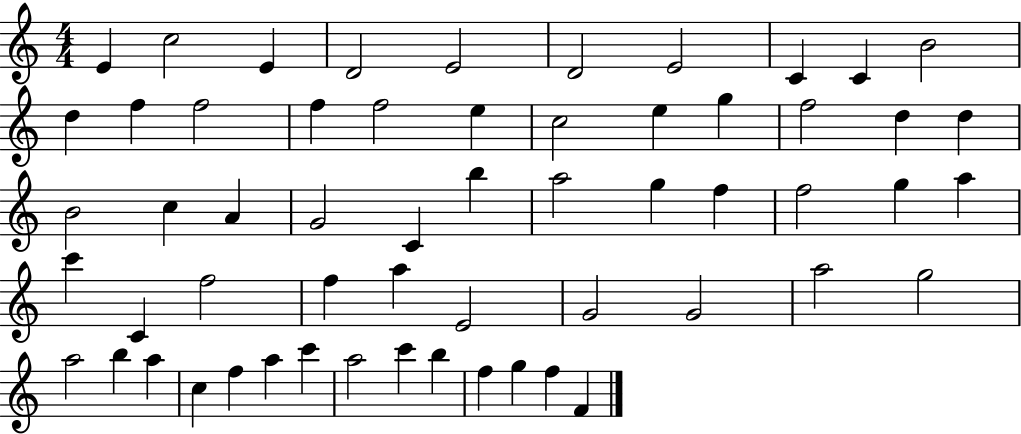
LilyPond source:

{
  \clef treble
  \numericTimeSignature
  \time 4/4
  \key c \major
  e'4 c''2 e'4 | d'2 e'2 | d'2 e'2 | c'4 c'4 b'2 | \break d''4 f''4 f''2 | f''4 f''2 e''4 | c''2 e''4 g''4 | f''2 d''4 d''4 | \break b'2 c''4 a'4 | g'2 c'4 b''4 | a''2 g''4 f''4 | f''2 g''4 a''4 | \break c'''4 c'4 f''2 | f''4 a''4 e'2 | g'2 g'2 | a''2 g''2 | \break a''2 b''4 a''4 | c''4 f''4 a''4 c'''4 | a''2 c'''4 b''4 | f''4 g''4 f''4 f'4 | \break \bar "|."
}